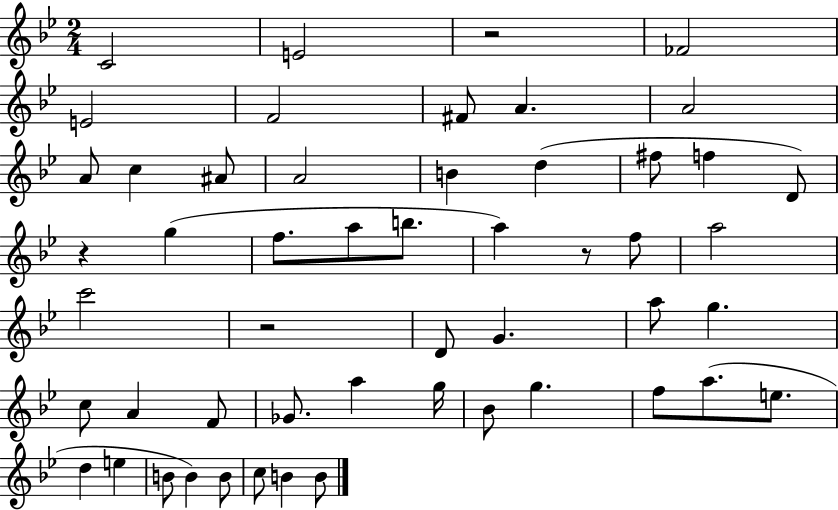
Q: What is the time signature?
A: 2/4